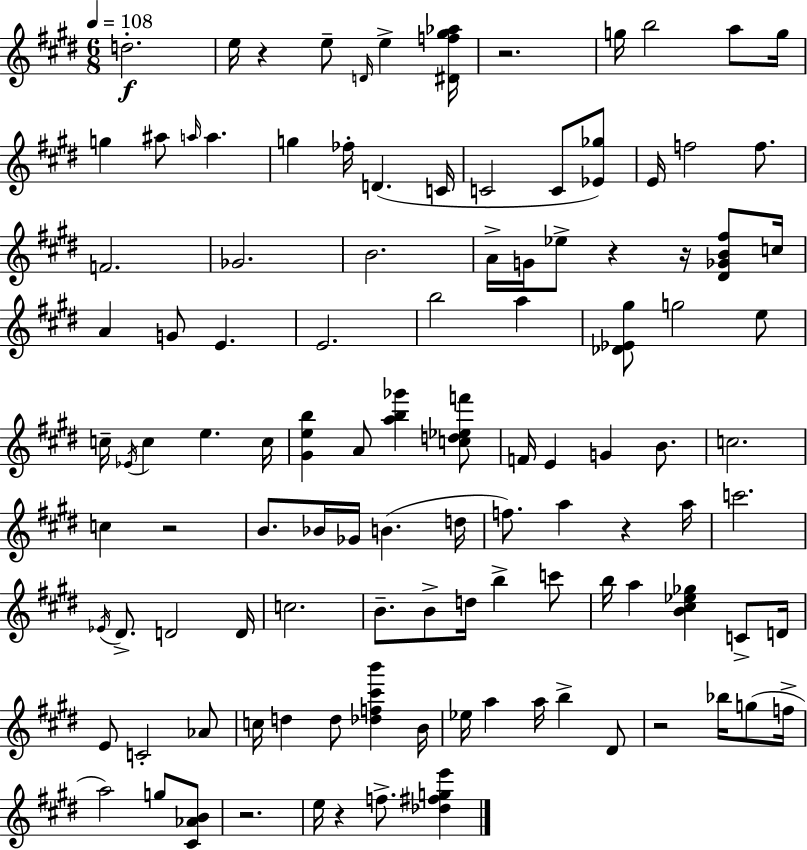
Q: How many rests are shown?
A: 9